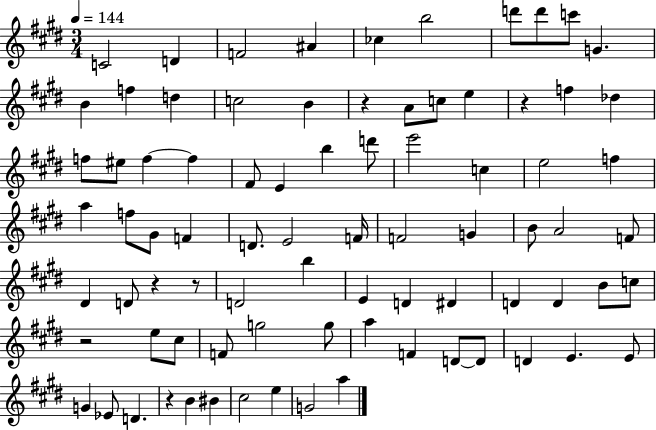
{
  \clef treble
  \numericTimeSignature
  \time 3/4
  \key e \major
  \tempo 4 = 144
  c'2 d'4 | f'2 ais'4 | ces''4 b''2 | d'''8 d'''8 c'''8 g'4. | \break b'4 f''4 d''4 | c''2 b'4 | r4 a'8 c''8 e''4 | r4 f''4 des''4 | \break f''8 eis''8 f''4~ f''4 | fis'8 e'4 b''4 d'''8 | e'''2 c''4 | e''2 f''4 | \break a''4 f''8 gis'8 f'4 | d'8. e'2 f'16 | f'2 g'4 | b'8 a'2 f'8 | \break dis'4 d'8 r4 r8 | d'2 b''4 | e'4 d'4 dis'4 | d'4 d'4 b'8 c''8 | \break r2 e''8 cis''8 | f'8 g''2 g''8 | a''4 f'4 d'8~ d'8 | d'4 e'4. e'8 | \break g'4 ees'8 d'4. | r4 b'4 bis'4 | cis''2 e''4 | g'2 a''4 | \break \bar "|."
}